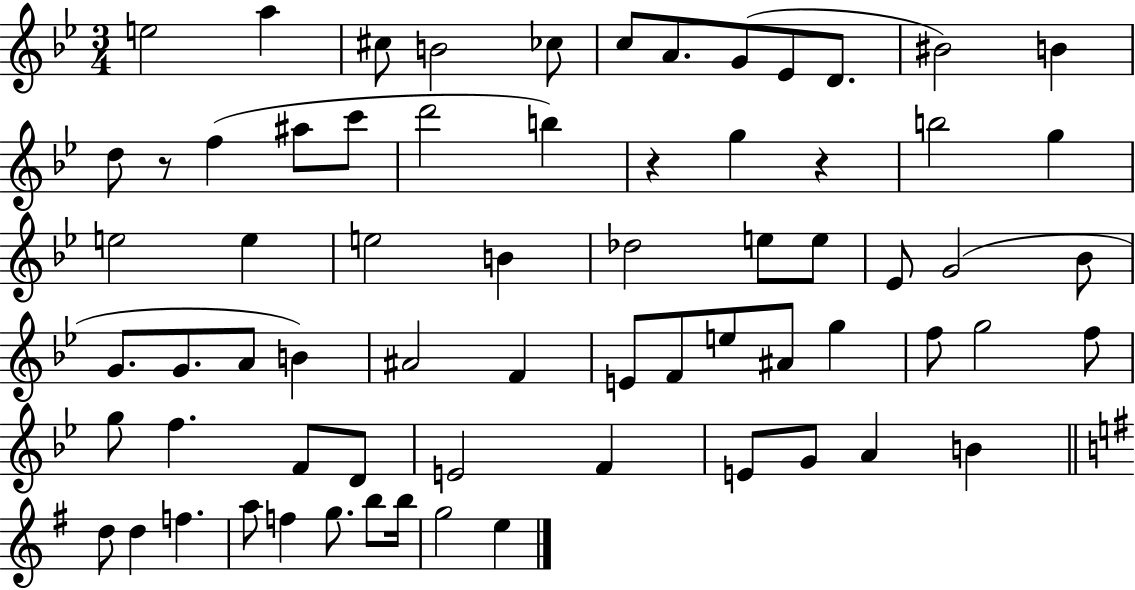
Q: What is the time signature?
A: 3/4